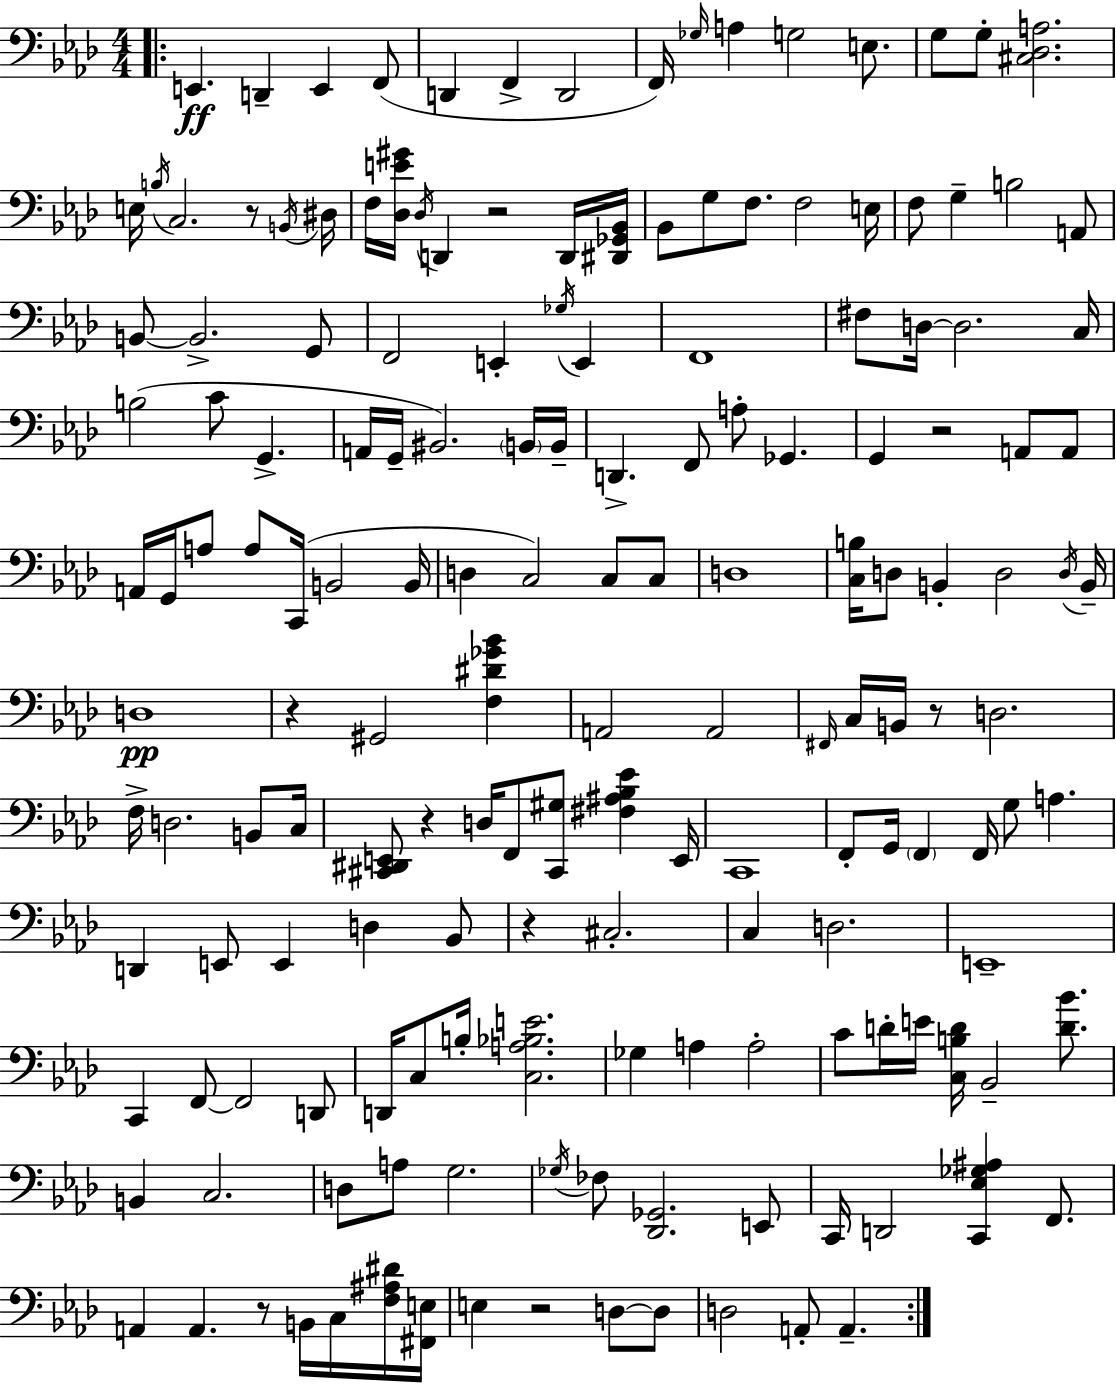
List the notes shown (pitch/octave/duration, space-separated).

E2/q. D2/q E2/q F2/e D2/q F2/q D2/h F2/s {Gb3/s} A3/q G3/h E3/e. G3/e G3/e [C#3,Db3,A3]/h. E3/s {B3/s} C3/h. R/e {B2/s} D#3/s F3/s [Db3,E4,G#4]/s {Db3/s} D2/q R/h D2/s [D#2,Gb2,Bb2]/s Bb2/e G3/e F3/e. F3/h E3/s F3/e G3/q B3/h A2/e B2/e B2/h. G2/e F2/h E2/q {Gb3/s} E2/q F2/w F#3/e D3/s D3/h. C3/s B3/h C4/e G2/q. A2/s G2/s B#2/h. B2/s B2/s D2/q. F2/e A3/e Gb2/q. G2/q R/h A2/e A2/e A2/s G2/s A3/e A3/e C2/s B2/h B2/s D3/q C3/h C3/e C3/e D3/w [C3,B3]/s D3/e B2/q D3/h {D3/s} B2/s D3/w R/q G#2/h [F3,D#4,Gb4,Bb4]/q A2/h A2/h {F#2/s} C3/s B2/s R/e D3/h. F3/s D3/h. B2/e C3/s [C#2,D#2,E2]/e R/q D3/s F2/e [C#2,G#3]/e [F#3,A#3,Bb3,Eb4]/q E2/s C2/w F2/e G2/s F2/q F2/s G3/e A3/q. D2/q E2/e E2/q D3/q Bb2/e R/q C#3/h. C3/q D3/h. E2/w C2/q F2/e F2/h D2/e D2/s C3/e B3/s [C3,A3,Bb3,E4]/h. Gb3/q A3/q A3/h C4/e D4/s E4/s [C3,B3,D4]/s Bb2/h [D4,Bb4]/e. B2/q C3/h. D3/e A3/e G3/h. {Gb3/s} Fb3/e [Db2,Gb2]/h. E2/e C2/s D2/h [C2,Eb3,Gb3,A#3]/q F2/e. A2/q A2/q. R/e B2/s C3/s [F3,A#3,D#4]/s [F#2,E3]/s E3/q R/h D3/e D3/e D3/h A2/e A2/q.